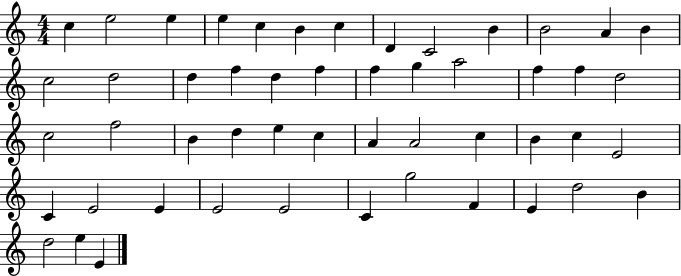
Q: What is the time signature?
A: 4/4